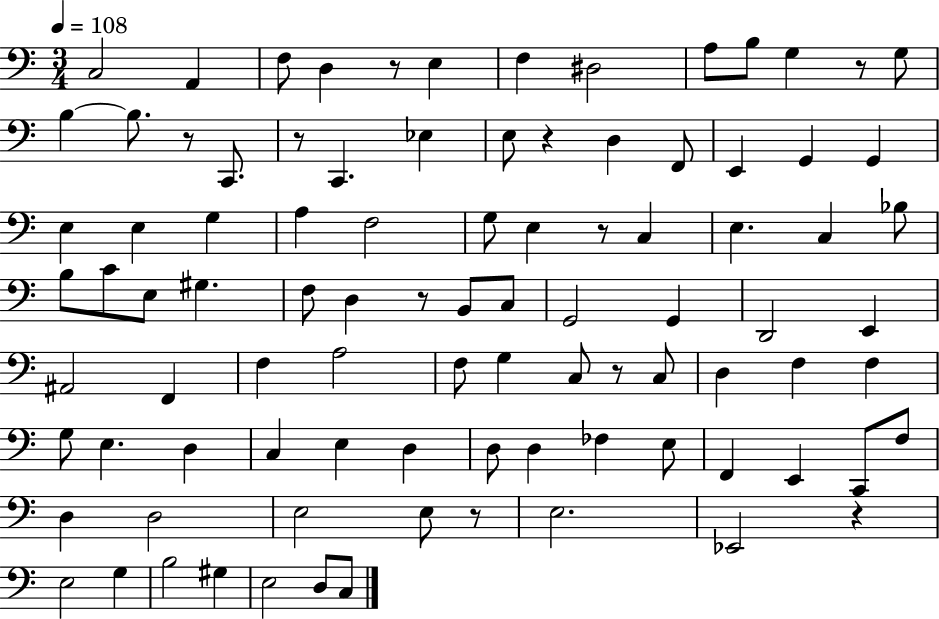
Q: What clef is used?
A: bass